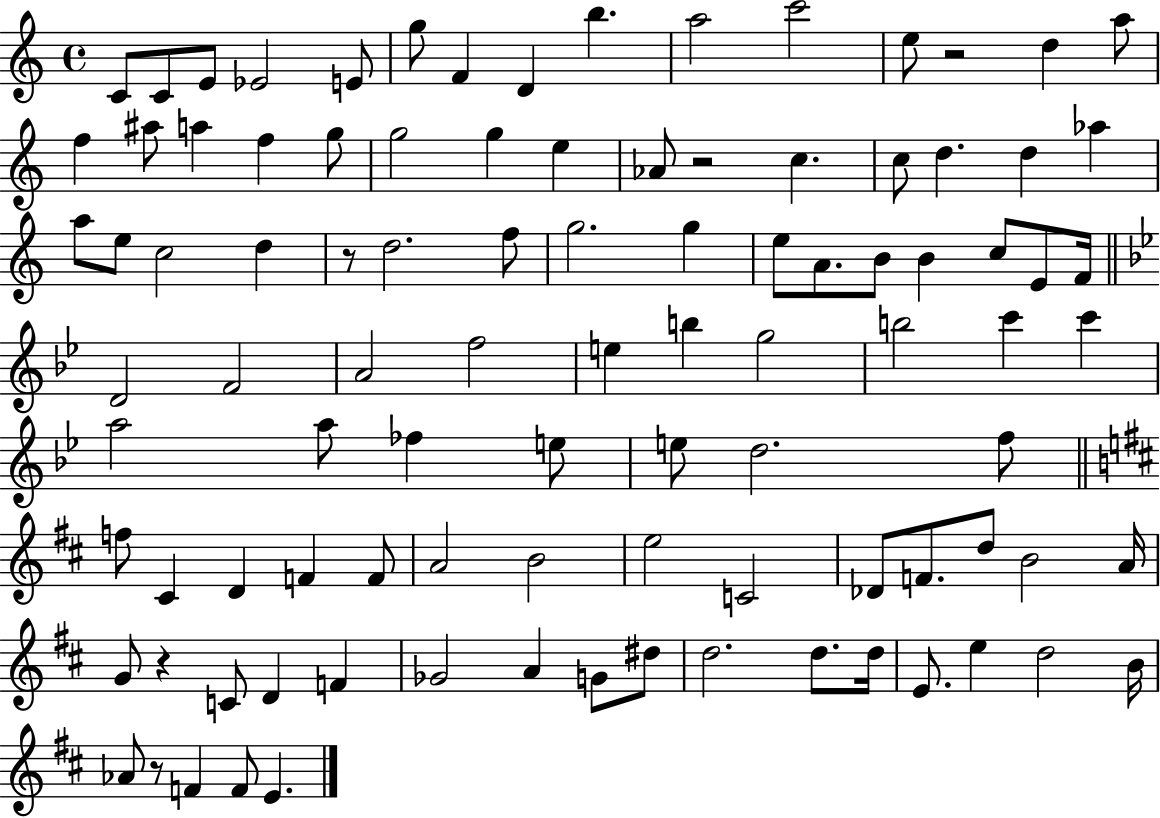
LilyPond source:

{
  \clef treble
  \time 4/4
  \defaultTimeSignature
  \key c \major
  c'8 c'8 e'8 ees'2 e'8 | g''8 f'4 d'4 b''4. | a''2 c'''2 | e''8 r2 d''4 a''8 | \break f''4 ais''8 a''4 f''4 g''8 | g''2 g''4 e''4 | aes'8 r2 c''4. | c''8 d''4. d''4 aes''4 | \break a''8 e''8 c''2 d''4 | r8 d''2. f''8 | g''2. g''4 | e''8 a'8. b'8 b'4 c''8 e'8 f'16 | \break \bar "||" \break \key bes \major d'2 f'2 | a'2 f''2 | e''4 b''4 g''2 | b''2 c'''4 c'''4 | \break a''2 a''8 fes''4 e''8 | e''8 d''2. f''8 | \bar "||" \break \key d \major f''8 cis'4 d'4 f'4 f'8 | a'2 b'2 | e''2 c'2 | des'8 f'8. d''8 b'2 a'16 | \break g'8 r4 c'8 d'4 f'4 | ges'2 a'4 g'8 dis''8 | d''2. d''8. d''16 | e'8. e''4 d''2 b'16 | \break aes'8 r8 f'4 f'8 e'4. | \bar "|."
}